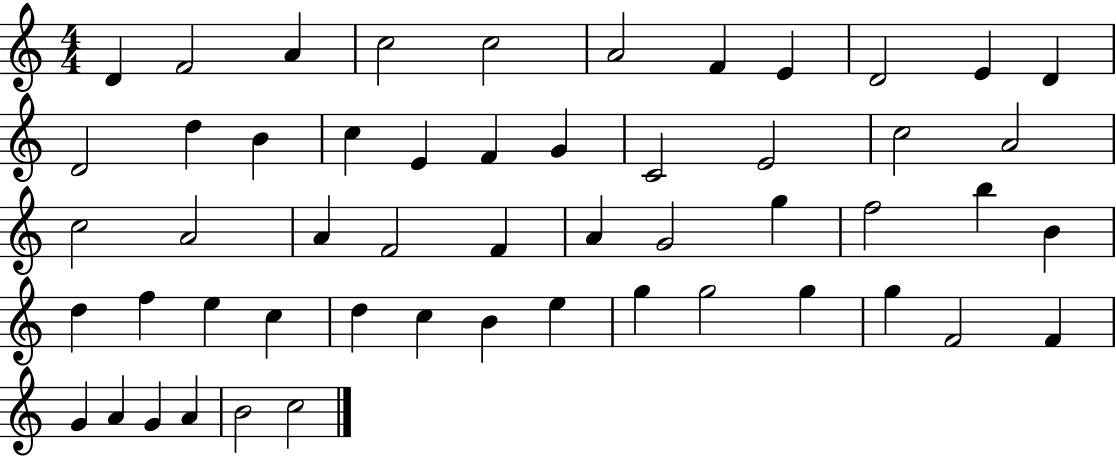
D4/q F4/h A4/q C5/h C5/h A4/h F4/q E4/q D4/h E4/q D4/q D4/h D5/q B4/q C5/q E4/q F4/q G4/q C4/h E4/h C5/h A4/h C5/h A4/h A4/q F4/h F4/q A4/q G4/h G5/q F5/h B5/q B4/q D5/q F5/q E5/q C5/q D5/q C5/q B4/q E5/q G5/q G5/h G5/q G5/q F4/h F4/q G4/q A4/q G4/q A4/q B4/h C5/h